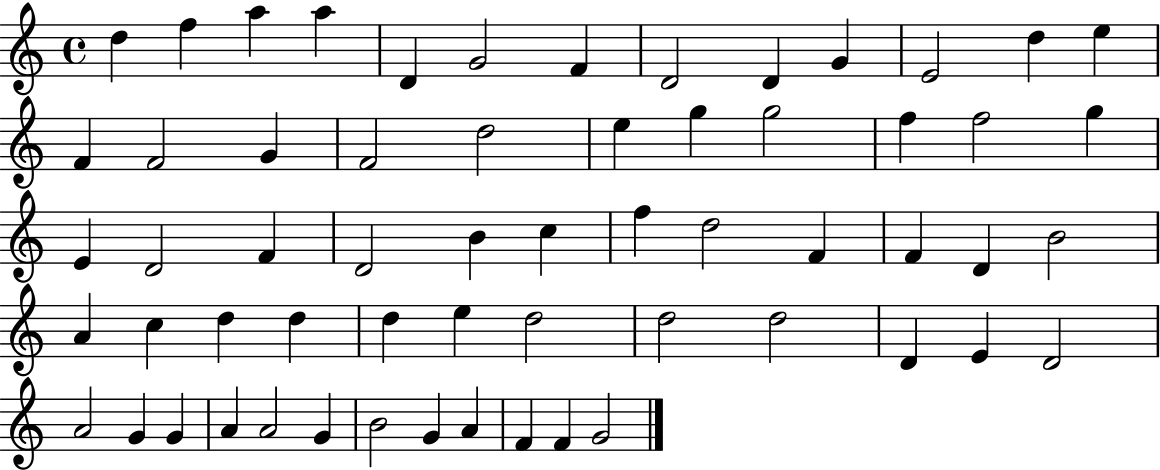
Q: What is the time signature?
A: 4/4